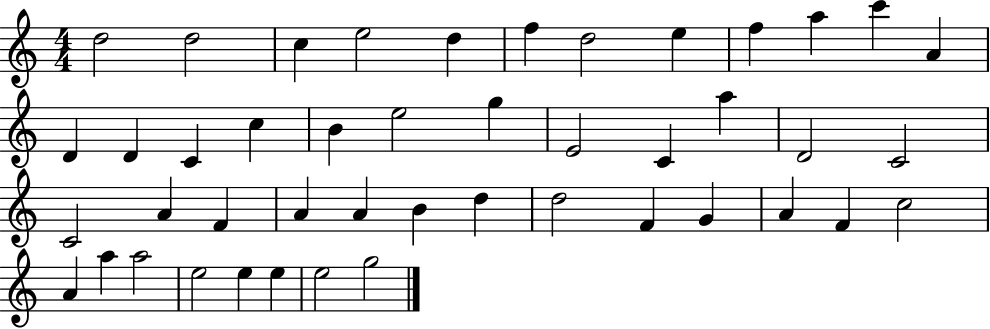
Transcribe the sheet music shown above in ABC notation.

X:1
T:
M:4/4
L:1/8
K:C
d4 d4 | c2 e4 d2 | f2 d4 e2 | f2 a2 c'2 A2 |
D2 D2 C2 c2 | B2 e4 g2 | E4 C2 a2 | D4 C4 |
C4 A2 F2 | A2 A2 B2 d2 | d4 F2 G2 | A2 F2 c4 |
A2 a2 a4 | e4 e2 e2 | e4 g4 |]